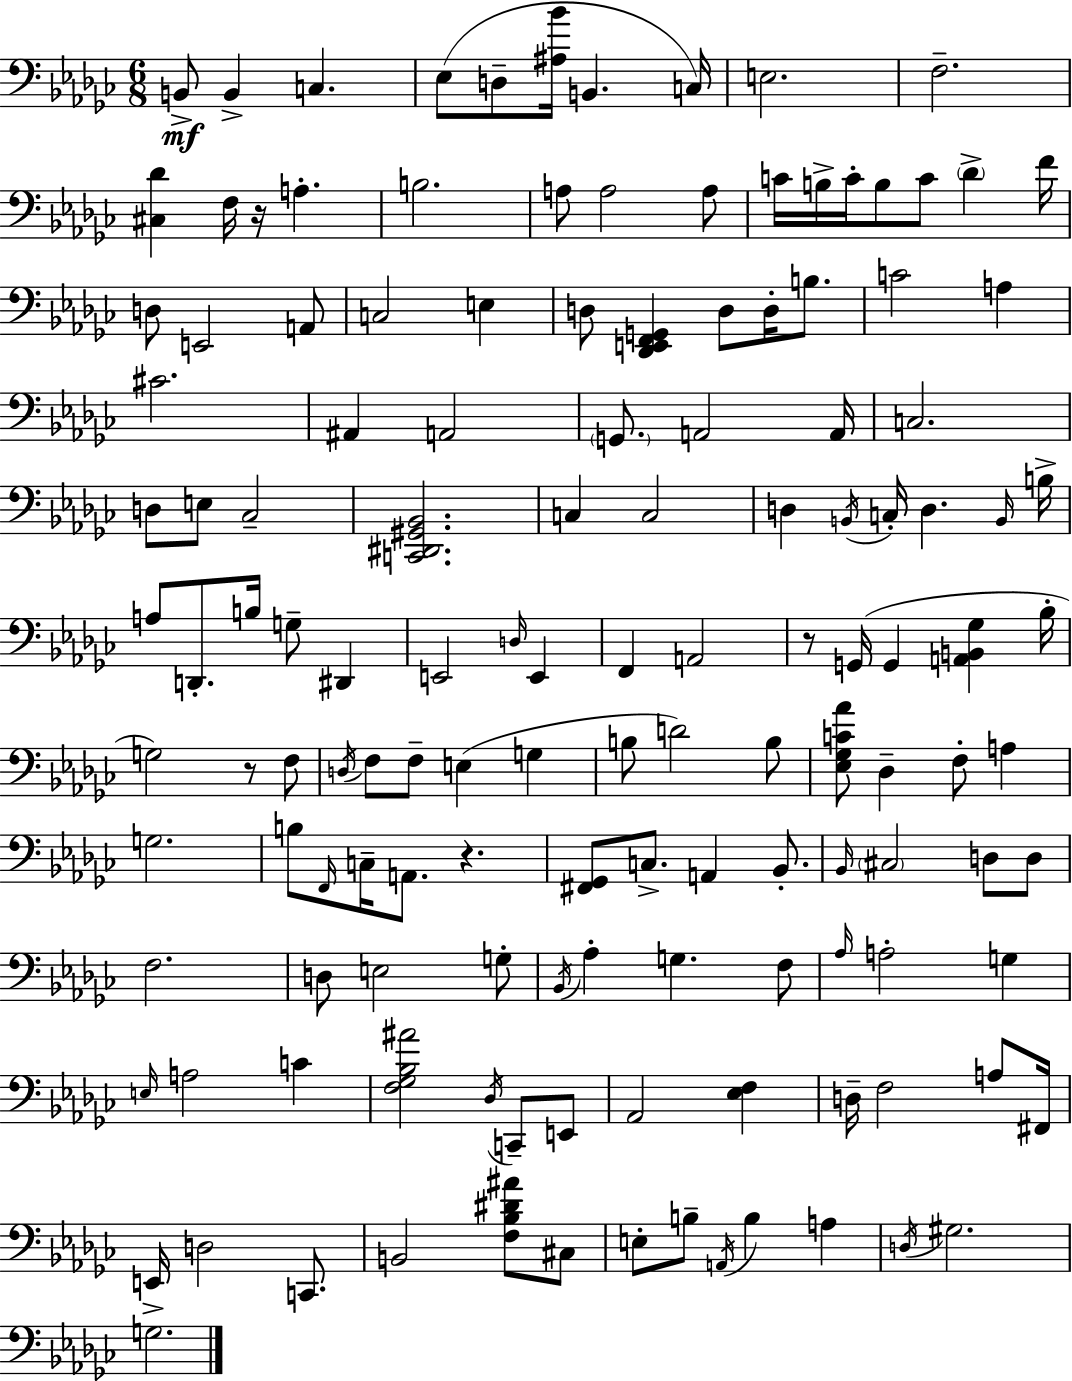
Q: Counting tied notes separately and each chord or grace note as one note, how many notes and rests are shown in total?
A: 138